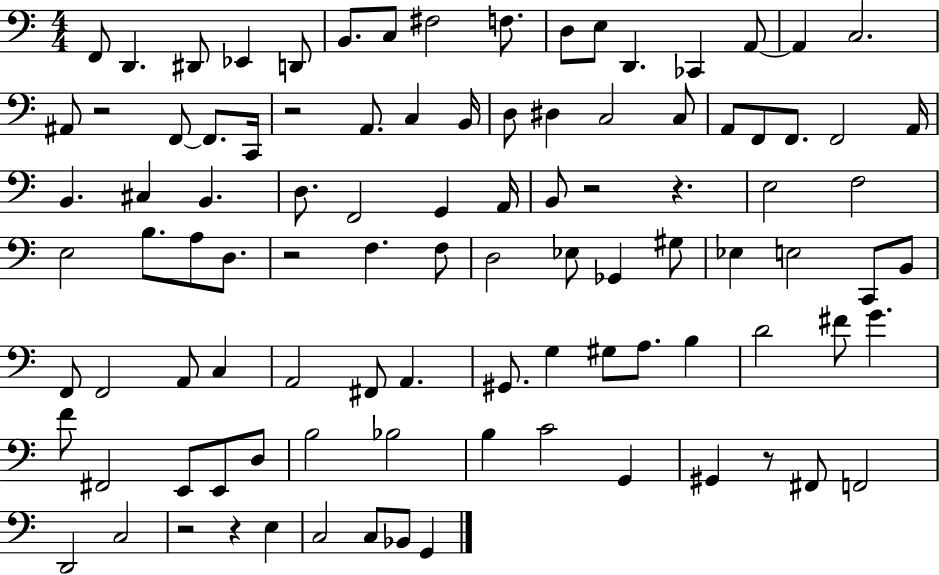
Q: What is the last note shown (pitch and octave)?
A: G2